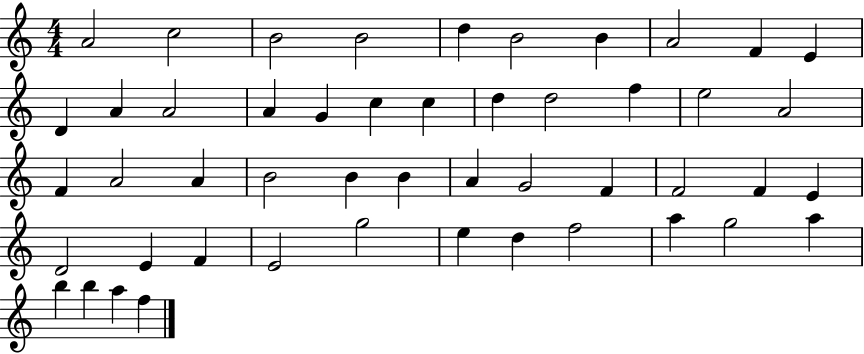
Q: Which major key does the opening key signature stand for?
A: C major